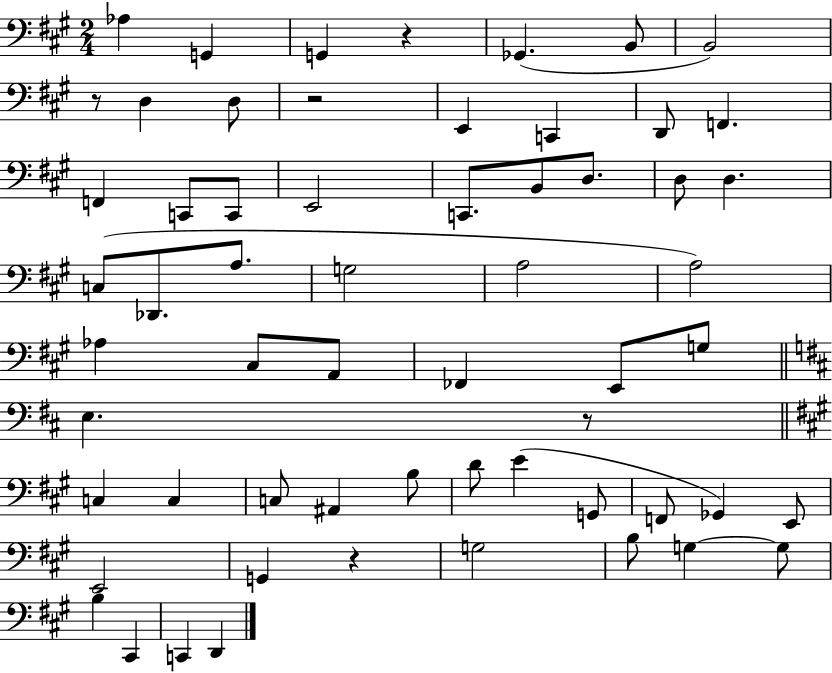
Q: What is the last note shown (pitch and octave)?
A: D2